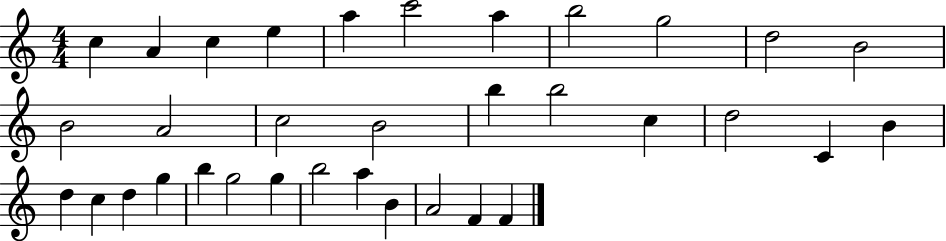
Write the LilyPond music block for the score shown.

{
  \clef treble
  \numericTimeSignature
  \time 4/4
  \key c \major
  c''4 a'4 c''4 e''4 | a''4 c'''2 a''4 | b''2 g''2 | d''2 b'2 | \break b'2 a'2 | c''2 b'2 | b''4 b''2 c''4 | d''2 c'4 b'4 | \break d''4 c''4 d''4 g''4 | b''4 g''2 g''4 | b''2 a''4 b'4 | a'2 f'4 f'4 | \break \bar "|."
}